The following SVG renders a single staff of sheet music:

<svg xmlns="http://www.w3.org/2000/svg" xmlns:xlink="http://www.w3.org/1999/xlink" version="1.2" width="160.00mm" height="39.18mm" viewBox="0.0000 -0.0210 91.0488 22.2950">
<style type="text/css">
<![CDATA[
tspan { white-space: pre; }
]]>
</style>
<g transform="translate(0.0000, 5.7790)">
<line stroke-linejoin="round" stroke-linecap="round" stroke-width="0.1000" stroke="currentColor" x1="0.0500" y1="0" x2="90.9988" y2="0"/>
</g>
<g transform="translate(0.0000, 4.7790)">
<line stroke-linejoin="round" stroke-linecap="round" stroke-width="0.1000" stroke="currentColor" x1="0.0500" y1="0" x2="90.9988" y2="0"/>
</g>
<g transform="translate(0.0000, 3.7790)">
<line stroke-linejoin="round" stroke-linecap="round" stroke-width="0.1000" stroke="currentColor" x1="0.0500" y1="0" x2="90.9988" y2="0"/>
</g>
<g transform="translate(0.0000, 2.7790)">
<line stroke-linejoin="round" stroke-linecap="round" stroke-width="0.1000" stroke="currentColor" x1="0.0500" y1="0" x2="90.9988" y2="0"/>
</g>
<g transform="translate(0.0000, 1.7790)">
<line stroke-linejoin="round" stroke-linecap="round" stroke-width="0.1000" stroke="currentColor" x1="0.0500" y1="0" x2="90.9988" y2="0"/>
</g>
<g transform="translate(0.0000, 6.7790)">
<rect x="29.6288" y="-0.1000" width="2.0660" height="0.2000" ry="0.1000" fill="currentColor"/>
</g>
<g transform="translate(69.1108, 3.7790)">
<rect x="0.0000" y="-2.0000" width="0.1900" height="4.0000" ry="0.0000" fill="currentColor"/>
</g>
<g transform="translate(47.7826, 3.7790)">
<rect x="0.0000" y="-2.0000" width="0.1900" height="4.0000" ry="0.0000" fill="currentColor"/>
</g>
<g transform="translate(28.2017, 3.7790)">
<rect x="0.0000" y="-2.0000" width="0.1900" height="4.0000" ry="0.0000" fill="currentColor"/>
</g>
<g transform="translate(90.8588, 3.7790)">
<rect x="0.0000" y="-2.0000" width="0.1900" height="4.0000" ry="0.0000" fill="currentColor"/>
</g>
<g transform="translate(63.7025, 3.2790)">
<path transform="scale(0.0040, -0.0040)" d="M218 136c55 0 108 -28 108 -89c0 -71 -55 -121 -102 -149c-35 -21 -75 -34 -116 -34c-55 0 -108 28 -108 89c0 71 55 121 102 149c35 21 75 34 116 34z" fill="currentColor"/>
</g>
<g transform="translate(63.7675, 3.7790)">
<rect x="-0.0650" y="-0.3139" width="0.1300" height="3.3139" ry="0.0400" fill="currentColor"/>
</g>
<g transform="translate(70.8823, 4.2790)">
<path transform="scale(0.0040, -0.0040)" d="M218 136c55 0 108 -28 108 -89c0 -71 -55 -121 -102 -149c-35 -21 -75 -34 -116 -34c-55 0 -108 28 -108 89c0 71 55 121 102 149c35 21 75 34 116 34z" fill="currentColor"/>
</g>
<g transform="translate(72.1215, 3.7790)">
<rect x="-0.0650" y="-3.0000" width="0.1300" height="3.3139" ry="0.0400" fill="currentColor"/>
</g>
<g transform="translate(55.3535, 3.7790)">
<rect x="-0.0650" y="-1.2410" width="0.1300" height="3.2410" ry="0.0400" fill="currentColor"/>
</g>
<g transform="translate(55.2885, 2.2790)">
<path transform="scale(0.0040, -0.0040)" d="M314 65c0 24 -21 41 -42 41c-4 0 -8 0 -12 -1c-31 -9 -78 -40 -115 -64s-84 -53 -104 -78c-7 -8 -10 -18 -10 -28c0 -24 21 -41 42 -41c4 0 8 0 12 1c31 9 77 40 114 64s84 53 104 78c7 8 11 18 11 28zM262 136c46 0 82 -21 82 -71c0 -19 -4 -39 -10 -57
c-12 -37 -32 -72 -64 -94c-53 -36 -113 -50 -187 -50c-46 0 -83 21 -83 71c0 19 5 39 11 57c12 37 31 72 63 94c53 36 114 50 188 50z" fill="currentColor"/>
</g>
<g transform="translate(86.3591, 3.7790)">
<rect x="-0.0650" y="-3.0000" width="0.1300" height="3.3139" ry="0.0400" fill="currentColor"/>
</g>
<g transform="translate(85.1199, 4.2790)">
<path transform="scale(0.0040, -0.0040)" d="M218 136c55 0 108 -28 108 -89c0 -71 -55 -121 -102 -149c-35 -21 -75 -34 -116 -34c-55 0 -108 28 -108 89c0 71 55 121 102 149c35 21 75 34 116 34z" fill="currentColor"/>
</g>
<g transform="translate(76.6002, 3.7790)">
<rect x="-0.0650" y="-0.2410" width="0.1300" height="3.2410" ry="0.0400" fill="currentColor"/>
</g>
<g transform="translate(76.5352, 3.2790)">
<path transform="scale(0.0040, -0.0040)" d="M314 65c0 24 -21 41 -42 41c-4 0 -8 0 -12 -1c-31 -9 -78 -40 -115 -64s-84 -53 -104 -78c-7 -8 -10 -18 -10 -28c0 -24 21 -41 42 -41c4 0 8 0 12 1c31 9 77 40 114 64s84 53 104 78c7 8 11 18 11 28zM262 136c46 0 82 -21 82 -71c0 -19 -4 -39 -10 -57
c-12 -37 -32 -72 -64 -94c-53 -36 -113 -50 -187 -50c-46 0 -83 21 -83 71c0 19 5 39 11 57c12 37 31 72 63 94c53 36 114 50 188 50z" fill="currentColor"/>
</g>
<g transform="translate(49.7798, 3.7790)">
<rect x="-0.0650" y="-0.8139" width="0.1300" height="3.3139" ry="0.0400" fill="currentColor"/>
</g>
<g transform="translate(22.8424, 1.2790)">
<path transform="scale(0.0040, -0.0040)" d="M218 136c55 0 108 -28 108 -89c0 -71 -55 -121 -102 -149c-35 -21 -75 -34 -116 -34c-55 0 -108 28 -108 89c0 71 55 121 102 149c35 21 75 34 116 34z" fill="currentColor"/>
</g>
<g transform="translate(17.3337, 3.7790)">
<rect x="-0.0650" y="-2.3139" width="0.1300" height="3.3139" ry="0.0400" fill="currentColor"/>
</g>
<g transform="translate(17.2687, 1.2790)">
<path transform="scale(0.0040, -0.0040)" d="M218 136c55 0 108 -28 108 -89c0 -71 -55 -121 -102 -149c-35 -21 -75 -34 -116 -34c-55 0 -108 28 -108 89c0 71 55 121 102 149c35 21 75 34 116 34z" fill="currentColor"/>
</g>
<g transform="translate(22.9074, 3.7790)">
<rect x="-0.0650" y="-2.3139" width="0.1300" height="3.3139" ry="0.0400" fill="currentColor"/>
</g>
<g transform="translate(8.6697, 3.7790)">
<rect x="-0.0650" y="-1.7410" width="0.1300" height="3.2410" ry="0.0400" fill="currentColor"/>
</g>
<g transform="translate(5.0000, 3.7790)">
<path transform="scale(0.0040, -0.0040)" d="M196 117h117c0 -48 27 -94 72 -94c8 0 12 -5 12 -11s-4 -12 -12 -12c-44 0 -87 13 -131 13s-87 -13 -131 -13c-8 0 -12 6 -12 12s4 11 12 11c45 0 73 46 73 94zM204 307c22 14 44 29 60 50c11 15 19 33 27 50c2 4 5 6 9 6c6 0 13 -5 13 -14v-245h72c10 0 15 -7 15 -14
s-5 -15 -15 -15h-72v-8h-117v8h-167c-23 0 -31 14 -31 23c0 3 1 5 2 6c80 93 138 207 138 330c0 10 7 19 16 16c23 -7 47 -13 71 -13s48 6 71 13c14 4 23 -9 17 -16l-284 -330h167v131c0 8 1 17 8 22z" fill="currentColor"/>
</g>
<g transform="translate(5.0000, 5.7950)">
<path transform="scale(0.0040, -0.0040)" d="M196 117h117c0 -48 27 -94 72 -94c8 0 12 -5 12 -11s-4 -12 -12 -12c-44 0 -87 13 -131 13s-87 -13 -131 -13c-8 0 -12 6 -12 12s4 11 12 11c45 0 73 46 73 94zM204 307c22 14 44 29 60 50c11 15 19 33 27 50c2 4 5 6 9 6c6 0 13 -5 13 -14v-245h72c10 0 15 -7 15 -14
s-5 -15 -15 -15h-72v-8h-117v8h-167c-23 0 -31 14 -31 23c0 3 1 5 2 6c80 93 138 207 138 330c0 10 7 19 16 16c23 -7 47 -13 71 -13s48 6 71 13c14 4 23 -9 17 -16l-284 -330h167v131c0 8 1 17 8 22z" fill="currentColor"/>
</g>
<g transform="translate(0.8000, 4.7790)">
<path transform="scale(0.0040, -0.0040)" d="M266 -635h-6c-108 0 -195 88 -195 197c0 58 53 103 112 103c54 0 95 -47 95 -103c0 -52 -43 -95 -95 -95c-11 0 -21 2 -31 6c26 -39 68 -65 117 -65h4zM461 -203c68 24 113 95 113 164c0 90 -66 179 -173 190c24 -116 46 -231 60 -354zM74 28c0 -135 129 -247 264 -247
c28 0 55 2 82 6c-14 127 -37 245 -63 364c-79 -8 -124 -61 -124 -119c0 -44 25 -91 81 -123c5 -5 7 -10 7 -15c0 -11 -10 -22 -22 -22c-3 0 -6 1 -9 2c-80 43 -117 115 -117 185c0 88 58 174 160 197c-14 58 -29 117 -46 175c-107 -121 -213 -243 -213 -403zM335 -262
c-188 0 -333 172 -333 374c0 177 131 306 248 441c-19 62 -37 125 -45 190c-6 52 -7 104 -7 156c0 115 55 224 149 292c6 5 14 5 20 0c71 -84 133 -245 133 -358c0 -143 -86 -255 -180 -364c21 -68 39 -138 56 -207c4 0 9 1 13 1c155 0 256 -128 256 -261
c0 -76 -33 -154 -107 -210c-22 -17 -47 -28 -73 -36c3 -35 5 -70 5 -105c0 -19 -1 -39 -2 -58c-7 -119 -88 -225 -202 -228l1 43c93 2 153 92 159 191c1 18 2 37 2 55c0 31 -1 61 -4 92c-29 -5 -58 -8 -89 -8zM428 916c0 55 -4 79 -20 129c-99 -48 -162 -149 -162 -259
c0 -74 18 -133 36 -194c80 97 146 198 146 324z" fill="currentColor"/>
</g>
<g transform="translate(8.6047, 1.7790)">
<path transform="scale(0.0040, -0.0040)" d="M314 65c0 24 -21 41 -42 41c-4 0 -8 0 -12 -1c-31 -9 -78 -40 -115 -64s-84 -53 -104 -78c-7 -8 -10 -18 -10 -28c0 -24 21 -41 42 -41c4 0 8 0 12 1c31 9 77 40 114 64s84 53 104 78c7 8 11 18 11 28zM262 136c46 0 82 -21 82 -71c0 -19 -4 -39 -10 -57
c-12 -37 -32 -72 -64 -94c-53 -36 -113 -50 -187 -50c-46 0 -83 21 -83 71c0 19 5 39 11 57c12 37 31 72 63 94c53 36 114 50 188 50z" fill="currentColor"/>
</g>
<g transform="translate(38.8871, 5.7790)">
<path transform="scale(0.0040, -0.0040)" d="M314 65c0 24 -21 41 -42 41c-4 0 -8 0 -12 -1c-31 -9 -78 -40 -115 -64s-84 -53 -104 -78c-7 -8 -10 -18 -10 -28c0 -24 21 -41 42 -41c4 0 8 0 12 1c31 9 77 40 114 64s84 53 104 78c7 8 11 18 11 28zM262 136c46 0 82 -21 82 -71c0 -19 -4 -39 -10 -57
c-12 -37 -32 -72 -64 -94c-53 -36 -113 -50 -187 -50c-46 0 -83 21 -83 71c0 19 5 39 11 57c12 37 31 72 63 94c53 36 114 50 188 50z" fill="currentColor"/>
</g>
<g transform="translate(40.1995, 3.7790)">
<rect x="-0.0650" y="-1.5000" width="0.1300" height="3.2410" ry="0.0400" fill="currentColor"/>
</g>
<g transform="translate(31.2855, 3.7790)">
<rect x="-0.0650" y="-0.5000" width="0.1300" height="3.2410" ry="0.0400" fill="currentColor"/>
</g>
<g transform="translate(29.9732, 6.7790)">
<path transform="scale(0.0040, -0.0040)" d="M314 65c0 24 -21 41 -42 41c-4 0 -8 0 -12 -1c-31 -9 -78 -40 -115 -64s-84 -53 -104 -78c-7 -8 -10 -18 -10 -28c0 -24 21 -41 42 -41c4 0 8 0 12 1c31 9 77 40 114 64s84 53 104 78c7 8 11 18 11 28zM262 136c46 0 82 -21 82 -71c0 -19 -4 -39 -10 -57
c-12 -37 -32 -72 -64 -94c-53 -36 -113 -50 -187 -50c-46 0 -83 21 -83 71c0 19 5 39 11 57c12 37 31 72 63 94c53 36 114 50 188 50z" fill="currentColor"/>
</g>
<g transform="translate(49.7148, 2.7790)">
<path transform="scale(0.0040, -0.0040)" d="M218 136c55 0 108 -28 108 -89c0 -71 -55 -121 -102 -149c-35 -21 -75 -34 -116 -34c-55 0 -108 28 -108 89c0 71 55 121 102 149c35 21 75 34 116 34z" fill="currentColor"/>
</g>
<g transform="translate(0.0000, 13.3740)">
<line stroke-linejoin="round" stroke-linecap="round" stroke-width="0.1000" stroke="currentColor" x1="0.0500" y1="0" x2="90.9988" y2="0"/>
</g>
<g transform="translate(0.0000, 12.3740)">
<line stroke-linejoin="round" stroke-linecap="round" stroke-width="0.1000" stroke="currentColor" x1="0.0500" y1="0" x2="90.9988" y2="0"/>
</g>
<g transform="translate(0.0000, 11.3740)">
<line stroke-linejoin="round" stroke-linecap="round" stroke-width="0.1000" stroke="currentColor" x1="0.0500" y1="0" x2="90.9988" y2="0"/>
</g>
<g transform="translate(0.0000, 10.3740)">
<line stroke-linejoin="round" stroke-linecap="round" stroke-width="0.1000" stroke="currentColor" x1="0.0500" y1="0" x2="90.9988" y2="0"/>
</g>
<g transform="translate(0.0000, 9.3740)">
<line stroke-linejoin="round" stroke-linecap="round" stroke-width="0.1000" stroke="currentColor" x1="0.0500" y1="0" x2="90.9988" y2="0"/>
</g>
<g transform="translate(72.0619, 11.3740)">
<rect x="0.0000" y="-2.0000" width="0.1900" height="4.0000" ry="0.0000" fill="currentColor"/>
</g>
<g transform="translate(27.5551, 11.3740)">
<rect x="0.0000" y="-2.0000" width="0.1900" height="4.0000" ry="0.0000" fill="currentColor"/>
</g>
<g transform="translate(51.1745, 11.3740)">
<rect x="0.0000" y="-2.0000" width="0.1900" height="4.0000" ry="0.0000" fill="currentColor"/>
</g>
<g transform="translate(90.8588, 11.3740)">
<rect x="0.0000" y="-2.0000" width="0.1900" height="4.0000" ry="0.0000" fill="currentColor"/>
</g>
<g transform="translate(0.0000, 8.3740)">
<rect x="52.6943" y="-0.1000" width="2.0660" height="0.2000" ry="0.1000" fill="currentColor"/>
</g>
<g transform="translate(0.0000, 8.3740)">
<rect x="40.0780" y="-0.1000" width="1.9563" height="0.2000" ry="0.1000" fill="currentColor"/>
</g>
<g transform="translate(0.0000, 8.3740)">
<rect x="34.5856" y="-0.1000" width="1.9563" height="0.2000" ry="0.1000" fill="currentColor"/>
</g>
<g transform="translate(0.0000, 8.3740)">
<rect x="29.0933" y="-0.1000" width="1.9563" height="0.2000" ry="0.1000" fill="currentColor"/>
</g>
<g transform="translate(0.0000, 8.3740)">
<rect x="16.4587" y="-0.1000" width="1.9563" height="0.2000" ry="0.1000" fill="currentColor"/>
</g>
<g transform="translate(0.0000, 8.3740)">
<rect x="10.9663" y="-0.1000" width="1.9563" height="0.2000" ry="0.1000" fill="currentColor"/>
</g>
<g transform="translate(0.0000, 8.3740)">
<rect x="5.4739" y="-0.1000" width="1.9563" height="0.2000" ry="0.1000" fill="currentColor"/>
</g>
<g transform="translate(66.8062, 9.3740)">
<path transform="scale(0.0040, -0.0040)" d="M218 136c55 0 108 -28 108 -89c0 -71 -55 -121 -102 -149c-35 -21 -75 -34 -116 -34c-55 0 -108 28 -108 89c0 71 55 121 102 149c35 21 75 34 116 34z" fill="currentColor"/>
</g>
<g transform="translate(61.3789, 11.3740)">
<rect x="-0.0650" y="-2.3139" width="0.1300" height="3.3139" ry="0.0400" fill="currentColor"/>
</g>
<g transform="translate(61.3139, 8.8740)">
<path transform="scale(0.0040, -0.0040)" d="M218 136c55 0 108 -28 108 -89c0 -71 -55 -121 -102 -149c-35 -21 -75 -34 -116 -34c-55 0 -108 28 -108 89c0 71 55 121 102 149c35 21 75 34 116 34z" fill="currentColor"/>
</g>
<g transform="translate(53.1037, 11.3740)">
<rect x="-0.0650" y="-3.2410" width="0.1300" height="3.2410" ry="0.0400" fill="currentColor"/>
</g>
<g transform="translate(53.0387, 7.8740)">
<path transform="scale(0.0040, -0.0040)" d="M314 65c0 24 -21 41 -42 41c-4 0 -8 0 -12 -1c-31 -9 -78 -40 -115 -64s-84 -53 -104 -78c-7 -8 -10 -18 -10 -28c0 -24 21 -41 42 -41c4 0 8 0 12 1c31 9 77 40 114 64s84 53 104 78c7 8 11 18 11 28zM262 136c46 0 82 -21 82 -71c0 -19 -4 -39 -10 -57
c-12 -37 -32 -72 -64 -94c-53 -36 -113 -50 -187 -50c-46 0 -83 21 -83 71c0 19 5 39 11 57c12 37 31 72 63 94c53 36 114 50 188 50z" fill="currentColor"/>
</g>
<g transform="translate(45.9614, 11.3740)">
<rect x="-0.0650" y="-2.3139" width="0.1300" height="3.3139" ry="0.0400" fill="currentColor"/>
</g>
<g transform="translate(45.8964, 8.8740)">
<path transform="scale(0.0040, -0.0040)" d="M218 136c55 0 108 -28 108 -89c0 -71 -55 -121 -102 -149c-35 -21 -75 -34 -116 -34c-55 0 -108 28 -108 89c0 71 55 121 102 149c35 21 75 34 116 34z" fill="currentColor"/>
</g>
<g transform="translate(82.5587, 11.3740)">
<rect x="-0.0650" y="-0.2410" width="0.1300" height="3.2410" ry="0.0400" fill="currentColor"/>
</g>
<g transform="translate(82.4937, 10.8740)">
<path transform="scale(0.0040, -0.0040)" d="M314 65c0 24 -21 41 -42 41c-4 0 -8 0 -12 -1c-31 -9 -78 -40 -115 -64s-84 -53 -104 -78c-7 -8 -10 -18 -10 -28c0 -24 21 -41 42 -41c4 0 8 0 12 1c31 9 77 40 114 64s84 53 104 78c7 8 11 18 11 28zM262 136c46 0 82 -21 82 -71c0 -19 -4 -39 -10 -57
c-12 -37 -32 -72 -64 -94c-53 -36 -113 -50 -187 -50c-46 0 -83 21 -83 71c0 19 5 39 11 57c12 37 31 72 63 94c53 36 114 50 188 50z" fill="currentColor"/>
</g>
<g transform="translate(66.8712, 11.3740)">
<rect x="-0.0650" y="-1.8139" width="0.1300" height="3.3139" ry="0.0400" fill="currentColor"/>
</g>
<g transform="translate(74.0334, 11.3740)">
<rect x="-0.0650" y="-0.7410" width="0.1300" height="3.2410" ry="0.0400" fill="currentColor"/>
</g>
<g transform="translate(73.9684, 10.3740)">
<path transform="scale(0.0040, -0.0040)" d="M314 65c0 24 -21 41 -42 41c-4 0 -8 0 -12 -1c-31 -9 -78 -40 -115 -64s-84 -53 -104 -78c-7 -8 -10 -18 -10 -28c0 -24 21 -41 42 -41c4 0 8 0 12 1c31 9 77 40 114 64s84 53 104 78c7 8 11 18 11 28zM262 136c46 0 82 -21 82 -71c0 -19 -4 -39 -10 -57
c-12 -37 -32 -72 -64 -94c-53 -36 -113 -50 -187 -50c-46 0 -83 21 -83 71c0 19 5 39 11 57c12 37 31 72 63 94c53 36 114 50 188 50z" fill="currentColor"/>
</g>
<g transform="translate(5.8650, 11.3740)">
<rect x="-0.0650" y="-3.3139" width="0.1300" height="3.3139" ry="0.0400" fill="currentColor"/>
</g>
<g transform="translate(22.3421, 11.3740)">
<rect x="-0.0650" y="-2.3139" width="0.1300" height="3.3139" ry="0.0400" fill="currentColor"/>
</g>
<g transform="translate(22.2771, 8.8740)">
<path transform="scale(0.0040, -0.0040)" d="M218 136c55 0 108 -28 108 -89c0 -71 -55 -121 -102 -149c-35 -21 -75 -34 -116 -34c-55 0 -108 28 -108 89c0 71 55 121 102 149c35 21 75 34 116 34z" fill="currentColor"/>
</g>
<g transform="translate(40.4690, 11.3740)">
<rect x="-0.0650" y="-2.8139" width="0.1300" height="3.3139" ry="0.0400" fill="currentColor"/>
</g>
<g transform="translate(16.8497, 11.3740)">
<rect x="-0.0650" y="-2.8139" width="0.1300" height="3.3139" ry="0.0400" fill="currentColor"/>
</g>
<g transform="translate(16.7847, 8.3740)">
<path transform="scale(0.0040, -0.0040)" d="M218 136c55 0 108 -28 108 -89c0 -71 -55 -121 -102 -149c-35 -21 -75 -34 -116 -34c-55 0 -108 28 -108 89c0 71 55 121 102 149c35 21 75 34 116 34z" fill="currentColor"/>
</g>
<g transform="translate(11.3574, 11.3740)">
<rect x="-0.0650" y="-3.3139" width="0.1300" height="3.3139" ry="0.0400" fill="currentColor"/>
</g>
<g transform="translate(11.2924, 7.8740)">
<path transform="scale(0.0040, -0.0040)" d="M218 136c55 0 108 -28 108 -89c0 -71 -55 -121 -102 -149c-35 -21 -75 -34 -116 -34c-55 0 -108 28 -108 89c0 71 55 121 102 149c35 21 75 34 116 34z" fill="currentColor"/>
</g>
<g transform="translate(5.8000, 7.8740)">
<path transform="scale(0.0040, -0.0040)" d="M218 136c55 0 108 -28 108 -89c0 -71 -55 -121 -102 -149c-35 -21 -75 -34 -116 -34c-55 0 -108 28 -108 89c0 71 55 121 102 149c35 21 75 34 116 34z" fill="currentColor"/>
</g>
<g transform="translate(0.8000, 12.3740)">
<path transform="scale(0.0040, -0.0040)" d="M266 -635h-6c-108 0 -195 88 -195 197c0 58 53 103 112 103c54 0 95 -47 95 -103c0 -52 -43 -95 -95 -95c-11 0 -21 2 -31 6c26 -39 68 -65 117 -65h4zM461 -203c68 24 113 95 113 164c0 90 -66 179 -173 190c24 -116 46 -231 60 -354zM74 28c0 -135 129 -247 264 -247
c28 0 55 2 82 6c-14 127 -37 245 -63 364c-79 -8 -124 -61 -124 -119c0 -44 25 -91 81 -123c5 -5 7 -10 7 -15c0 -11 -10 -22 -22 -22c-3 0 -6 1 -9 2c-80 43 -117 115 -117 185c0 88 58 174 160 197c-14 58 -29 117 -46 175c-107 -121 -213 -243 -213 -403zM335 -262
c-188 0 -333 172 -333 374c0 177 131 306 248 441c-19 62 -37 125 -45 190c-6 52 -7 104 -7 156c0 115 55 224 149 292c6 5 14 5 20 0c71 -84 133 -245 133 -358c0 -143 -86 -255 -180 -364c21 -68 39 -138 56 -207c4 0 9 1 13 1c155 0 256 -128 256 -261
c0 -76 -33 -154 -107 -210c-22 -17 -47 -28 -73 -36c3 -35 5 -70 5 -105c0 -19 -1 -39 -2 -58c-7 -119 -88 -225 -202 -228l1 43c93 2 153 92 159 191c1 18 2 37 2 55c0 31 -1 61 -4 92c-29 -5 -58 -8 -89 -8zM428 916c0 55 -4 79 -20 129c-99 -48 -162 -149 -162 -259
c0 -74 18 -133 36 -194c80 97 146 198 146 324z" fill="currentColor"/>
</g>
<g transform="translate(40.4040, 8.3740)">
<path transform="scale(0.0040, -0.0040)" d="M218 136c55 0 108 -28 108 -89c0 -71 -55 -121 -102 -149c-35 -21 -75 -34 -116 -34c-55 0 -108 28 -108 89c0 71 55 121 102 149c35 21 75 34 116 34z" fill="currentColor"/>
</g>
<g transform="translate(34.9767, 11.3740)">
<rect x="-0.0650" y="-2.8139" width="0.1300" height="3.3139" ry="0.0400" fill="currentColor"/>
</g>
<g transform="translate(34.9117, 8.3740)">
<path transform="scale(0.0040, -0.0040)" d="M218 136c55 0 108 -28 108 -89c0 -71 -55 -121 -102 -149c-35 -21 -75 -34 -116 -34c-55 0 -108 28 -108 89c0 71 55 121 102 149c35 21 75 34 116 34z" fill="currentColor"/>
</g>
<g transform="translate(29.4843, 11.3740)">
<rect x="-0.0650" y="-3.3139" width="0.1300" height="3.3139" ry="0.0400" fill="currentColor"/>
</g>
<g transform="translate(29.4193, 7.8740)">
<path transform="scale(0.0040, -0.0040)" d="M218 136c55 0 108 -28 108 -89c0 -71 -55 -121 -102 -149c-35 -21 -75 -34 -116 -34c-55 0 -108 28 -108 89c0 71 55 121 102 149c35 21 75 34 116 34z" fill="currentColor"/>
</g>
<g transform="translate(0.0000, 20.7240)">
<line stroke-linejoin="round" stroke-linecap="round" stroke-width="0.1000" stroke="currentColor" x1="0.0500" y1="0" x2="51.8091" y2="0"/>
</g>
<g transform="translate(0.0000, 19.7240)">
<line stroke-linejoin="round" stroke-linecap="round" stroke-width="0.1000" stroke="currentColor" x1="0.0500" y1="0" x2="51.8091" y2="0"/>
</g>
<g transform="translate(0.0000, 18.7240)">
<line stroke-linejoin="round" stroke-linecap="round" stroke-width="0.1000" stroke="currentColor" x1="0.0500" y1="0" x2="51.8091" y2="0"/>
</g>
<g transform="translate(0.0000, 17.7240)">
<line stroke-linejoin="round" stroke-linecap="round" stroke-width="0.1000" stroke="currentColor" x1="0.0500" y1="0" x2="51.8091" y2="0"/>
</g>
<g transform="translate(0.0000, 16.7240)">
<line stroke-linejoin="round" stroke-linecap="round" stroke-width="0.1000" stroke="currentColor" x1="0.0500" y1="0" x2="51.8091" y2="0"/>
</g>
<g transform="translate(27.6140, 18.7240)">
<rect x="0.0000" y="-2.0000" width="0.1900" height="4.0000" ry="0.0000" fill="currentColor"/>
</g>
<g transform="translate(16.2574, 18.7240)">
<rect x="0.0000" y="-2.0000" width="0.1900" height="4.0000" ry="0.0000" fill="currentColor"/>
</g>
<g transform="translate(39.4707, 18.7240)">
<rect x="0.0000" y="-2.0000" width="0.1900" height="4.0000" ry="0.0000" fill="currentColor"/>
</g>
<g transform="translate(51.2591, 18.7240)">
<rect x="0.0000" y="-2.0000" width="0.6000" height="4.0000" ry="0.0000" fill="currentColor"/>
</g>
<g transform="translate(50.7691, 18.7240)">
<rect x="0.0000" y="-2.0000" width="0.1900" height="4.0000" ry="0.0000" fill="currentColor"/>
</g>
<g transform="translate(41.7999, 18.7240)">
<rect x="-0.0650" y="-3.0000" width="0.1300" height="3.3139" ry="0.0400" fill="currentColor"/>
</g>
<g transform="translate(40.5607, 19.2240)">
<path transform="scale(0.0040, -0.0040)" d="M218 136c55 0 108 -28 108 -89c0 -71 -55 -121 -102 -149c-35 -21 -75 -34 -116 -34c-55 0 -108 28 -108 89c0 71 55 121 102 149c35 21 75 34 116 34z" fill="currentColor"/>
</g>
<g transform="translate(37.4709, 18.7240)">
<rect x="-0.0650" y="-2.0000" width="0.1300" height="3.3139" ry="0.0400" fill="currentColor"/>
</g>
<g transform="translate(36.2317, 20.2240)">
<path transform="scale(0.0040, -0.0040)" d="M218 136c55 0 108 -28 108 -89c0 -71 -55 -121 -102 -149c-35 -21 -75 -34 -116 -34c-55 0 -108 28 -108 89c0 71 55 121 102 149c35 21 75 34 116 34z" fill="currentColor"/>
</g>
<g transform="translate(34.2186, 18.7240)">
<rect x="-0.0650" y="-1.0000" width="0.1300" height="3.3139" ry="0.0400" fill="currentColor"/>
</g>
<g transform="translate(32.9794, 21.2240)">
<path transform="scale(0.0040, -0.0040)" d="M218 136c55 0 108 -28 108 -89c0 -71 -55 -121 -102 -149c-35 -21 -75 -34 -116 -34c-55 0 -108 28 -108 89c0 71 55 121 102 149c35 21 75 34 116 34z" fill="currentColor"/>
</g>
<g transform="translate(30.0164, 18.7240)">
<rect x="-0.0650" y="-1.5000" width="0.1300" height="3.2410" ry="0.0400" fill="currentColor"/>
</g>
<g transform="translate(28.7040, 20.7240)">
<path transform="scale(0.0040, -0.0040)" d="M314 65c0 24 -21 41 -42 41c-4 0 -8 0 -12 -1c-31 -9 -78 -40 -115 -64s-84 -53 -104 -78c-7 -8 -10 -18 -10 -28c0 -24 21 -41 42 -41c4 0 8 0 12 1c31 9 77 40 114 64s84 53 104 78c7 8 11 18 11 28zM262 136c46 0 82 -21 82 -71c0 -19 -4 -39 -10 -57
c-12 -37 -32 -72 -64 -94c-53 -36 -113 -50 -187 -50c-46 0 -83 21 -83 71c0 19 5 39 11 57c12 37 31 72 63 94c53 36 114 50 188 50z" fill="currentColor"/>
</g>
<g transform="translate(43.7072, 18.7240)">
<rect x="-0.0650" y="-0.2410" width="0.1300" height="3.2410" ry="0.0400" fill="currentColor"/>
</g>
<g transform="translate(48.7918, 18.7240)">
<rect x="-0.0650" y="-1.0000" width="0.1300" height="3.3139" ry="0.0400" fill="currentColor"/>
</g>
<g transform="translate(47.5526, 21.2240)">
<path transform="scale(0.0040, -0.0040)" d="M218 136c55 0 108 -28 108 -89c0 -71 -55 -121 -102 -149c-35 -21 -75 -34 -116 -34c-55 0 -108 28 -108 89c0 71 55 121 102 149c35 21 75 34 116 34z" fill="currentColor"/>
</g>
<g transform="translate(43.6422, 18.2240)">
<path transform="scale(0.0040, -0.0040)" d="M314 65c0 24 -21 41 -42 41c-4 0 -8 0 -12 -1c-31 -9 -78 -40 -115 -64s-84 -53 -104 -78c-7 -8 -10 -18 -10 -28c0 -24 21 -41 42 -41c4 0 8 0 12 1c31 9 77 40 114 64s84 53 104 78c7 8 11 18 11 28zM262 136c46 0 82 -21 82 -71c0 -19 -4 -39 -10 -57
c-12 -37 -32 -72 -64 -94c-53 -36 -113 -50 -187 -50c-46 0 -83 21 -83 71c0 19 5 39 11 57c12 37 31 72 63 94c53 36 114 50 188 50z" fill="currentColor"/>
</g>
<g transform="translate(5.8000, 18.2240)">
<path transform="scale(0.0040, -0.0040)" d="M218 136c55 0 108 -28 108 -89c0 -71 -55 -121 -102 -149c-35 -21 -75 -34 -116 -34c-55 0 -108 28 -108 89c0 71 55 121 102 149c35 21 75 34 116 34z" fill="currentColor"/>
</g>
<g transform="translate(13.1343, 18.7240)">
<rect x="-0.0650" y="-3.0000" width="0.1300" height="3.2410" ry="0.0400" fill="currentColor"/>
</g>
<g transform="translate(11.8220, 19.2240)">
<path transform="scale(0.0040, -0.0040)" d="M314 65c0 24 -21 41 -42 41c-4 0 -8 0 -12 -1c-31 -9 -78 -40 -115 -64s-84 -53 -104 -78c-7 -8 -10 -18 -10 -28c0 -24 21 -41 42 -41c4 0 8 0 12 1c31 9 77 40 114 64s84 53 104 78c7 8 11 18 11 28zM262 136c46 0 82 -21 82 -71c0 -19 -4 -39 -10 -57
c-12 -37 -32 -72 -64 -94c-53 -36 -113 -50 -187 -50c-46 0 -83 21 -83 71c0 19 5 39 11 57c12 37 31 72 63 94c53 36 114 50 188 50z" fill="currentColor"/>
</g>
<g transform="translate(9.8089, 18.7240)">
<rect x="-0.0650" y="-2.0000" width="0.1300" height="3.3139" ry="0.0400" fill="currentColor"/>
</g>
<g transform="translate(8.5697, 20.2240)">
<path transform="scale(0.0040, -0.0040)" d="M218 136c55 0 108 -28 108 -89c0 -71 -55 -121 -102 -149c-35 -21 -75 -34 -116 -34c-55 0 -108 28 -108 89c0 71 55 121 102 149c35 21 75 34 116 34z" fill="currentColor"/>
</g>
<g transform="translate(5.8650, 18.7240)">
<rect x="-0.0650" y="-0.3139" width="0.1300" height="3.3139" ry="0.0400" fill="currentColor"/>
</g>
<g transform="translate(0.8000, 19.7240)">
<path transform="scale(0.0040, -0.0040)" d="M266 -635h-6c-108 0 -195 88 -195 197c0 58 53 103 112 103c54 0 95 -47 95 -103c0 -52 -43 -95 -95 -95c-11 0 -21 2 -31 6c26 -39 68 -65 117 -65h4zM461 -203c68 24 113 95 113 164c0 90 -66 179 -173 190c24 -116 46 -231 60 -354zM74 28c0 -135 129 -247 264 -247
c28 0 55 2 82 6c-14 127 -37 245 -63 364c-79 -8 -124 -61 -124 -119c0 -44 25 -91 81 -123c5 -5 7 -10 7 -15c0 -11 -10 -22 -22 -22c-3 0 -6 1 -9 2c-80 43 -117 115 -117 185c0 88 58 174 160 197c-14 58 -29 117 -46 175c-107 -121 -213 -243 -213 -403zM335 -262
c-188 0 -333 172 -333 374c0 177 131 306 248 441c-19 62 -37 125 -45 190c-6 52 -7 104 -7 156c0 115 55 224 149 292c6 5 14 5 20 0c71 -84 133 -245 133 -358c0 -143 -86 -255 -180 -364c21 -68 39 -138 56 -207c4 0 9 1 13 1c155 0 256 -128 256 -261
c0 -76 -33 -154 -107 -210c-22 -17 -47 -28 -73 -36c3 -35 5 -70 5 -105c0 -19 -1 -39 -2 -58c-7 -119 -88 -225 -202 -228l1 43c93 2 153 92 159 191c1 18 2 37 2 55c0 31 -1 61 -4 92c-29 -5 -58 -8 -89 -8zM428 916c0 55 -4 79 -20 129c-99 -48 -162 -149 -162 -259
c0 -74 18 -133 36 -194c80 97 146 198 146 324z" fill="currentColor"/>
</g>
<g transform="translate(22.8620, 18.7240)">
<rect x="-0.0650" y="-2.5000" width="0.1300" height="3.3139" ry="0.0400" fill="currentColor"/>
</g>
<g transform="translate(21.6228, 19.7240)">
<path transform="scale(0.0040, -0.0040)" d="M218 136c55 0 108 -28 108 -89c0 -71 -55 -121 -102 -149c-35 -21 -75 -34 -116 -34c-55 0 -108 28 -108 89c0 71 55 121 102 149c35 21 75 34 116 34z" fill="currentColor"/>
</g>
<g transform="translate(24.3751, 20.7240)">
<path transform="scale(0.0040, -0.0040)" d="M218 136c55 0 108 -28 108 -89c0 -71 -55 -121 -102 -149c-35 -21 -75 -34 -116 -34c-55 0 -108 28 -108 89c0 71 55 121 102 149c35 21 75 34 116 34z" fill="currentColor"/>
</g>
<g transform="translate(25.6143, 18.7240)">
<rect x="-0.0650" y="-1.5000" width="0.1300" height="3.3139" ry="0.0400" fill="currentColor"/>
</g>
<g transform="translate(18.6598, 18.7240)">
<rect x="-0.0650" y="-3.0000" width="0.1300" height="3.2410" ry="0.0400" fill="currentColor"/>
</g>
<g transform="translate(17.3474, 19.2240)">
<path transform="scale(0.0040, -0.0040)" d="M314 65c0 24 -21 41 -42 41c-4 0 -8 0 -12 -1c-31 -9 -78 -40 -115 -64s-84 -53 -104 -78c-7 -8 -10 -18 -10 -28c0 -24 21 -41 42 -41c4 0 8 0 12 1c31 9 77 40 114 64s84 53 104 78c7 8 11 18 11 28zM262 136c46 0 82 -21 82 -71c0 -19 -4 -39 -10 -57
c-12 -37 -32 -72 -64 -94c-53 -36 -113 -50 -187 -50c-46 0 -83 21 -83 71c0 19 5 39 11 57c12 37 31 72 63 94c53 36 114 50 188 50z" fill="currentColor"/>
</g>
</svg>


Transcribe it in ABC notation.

X:1
T:
M:4/4
L:1/8
K:C
f4 g2 g2 | C4 E4 | d2 e4 c2 | A2 c4 A2 |
b2 b2 a2 g2 | b2 a2 a2 g2 | b4 g2 f2 | d4 c4 |
c2 F2 A4 | A4 G2 E2 | E4 D2 F2 | A2 c4 D2 |]